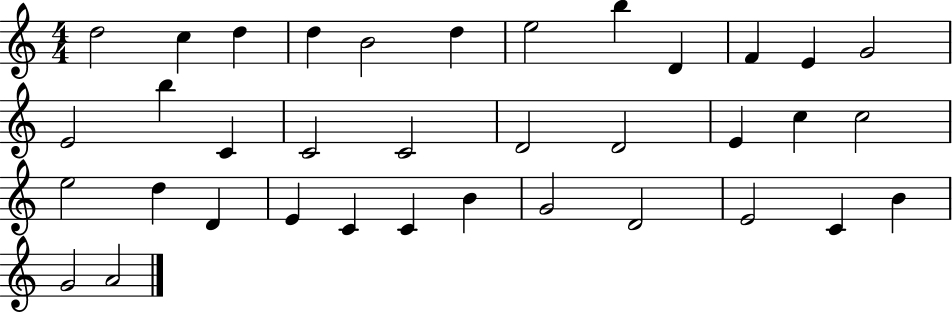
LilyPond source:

{
  \clef treble
  \numericTimeSignature
  \time 4/4
  \key c \major
  d''2 c''4 d''4 | d''4 b'2 d''4 | e''2 b''4 d'4 | f'4 e'4 g'2 | \break e'2 b''4 c'4 | c'2 c'2 | d'2 d'2 | e'4 c''4 c''2 | \break e''2 d''4 d'4 | e'4 c'4 c'4 b'4 | g'2 d'2 | e'2 c'4 b'4 | \break g'2 a'2 | \bar "|."
}